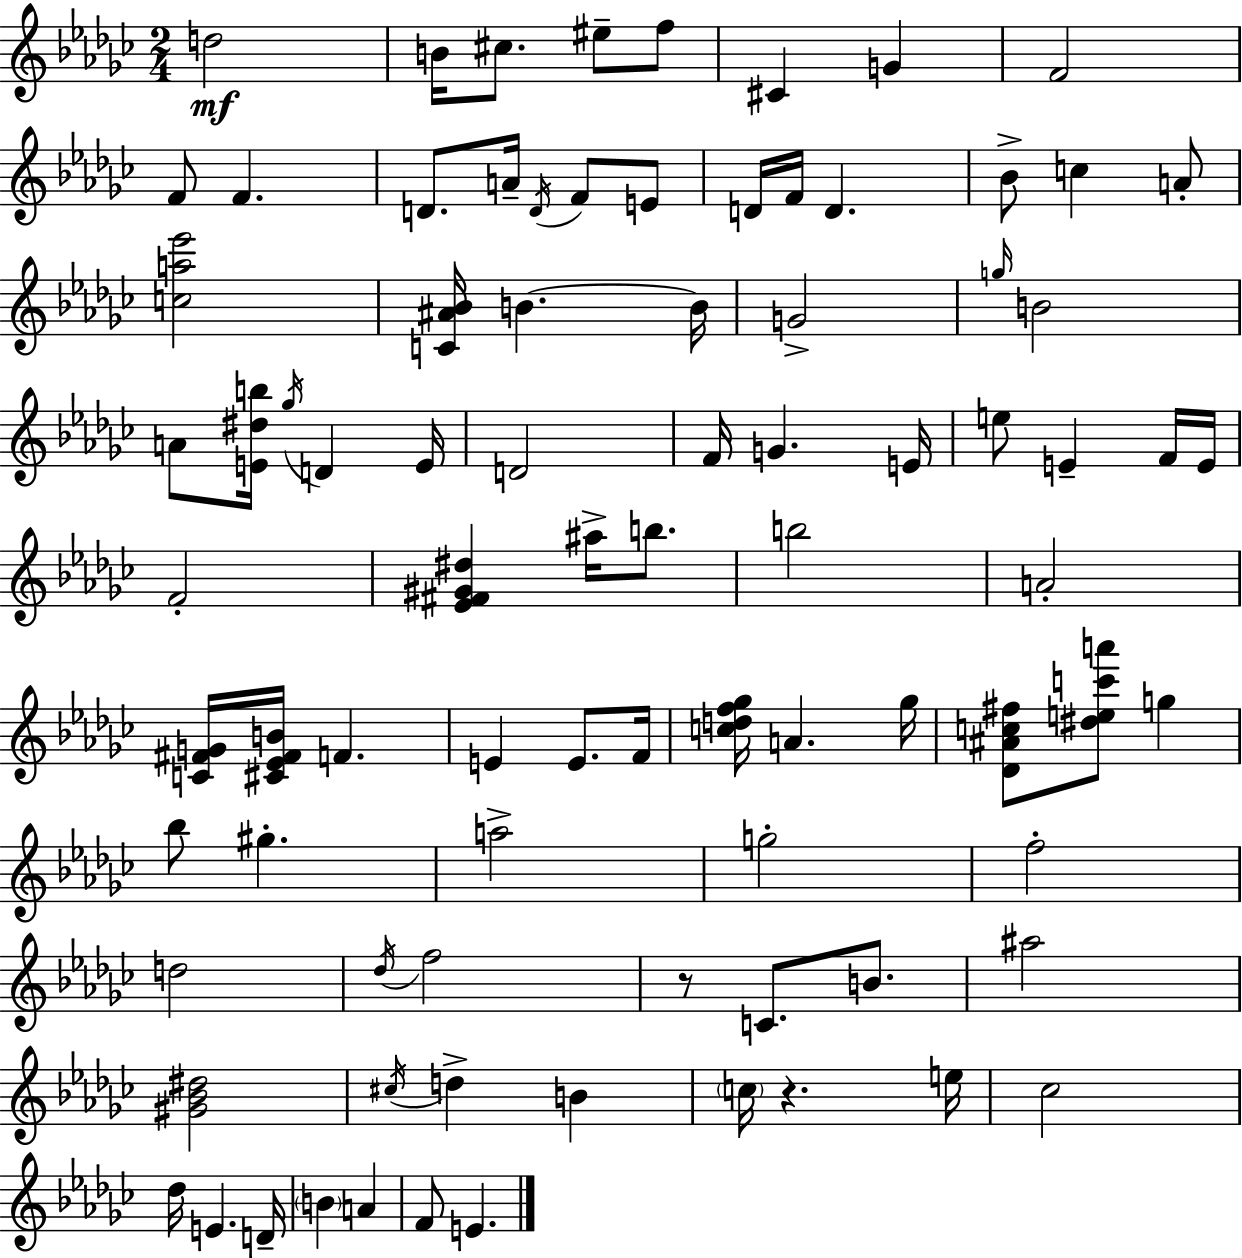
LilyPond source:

{
  \clef treble
  \numericTimeSignature
  \time 2/4
  \key ees \minor
  d''2\mf | b'16 cis''8. eis''8-- f''8 | cis'4 g'4 | f'2 | \break f'8 f'4. | d'8. a'16-- \acciaccatura { d'16 } f'8 e'8 | d'16 f'16 d'4. | bes'8-> c''4 a'8-. | \break <c'' a'' ees'''>2 | <c' ais' bes'>16 b'4.~ b'16 | g'2-> | \grace { g''16 } b'2 | \break a'8 <e' dis'' b''>16 \acciaccatura { ges''16 } d'4 e'16 | d'2 | f'16 g'4. e'16 | e''8 e'4-- f'16 e'16 | \break f'2-. | <ees' fis' gis' dis''>4 ais''16-> b''8. | b''2 | a'2-. | \break <c' fis' g'>16 <cis' ees' fis' b'>16 f'4. | e'4 e'8. f'16 | <c'' d'' f'' ges''>16 a'4. ges''16 | <des' ais' c'' fis''>8 <dis'' e'' c''' a'''>8 g''4 | \break bes''8 gis''4.-. | a''2-> | g''2-. | f''2-. | \break d''2 | \acciaccatura { des''16 } f''2 | r8 c'8. b'8. | ais''2 | \break <gis' bes' dis''>2 | \acciaccatura { cis''16 } d''4-> b'4 | \parenthesize c''16 r4. e''16 | ces''2 | \break des''16 e'4. d'16-- | \parenthesize b'4 a'4 | f'8 e'4. | \bar "|."
}